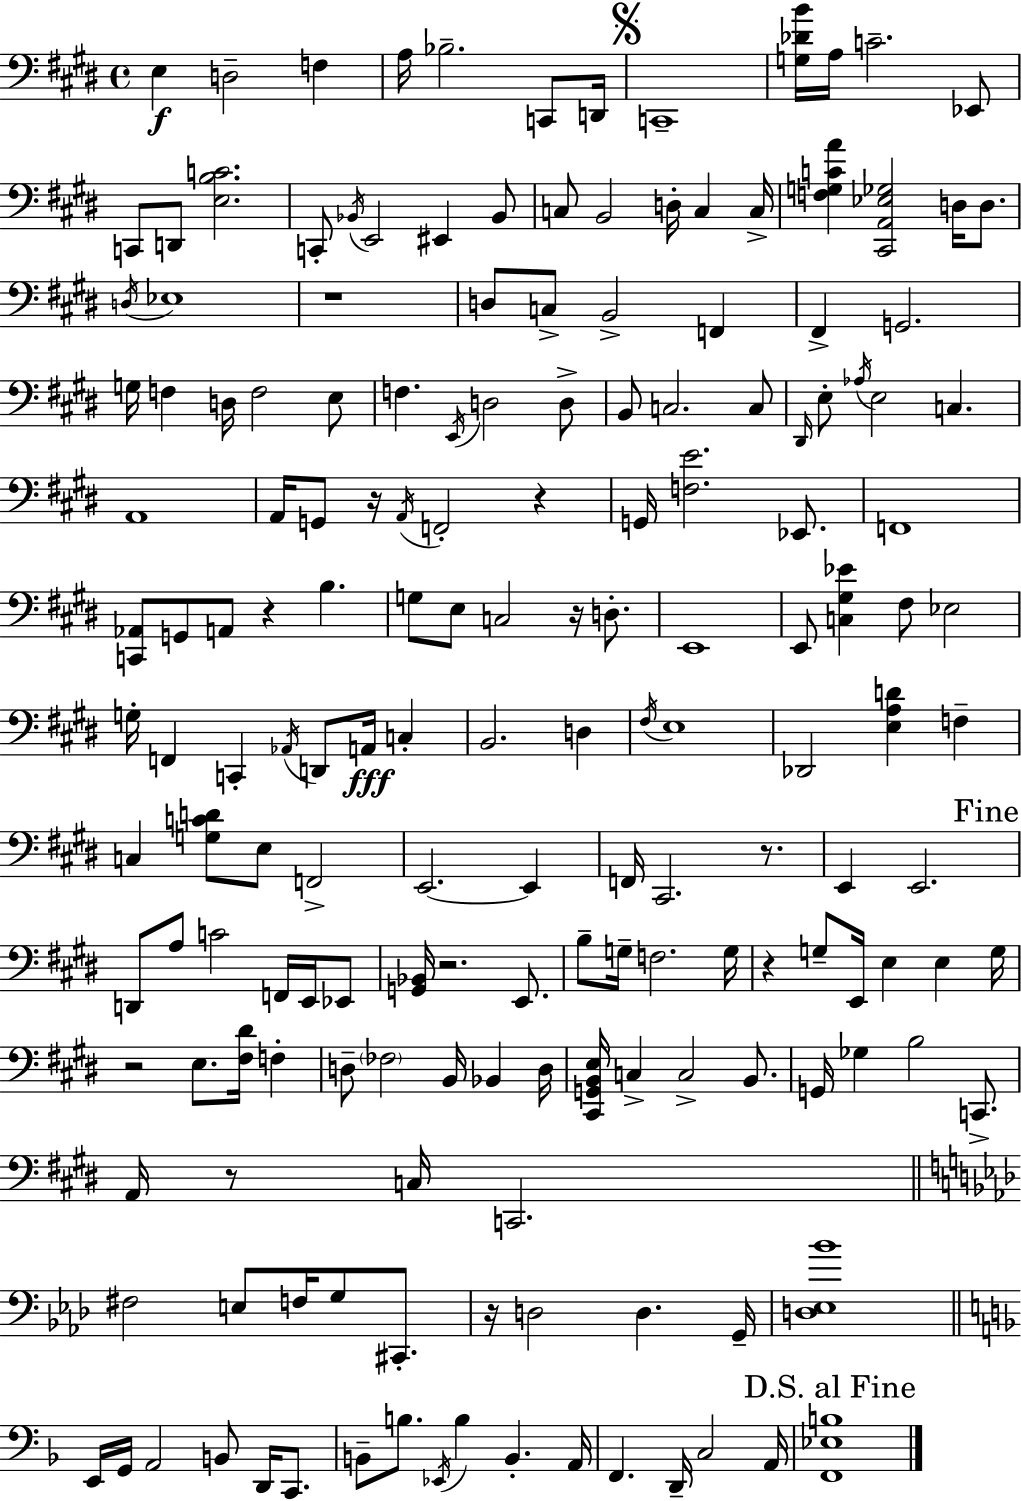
X:1
T:
M:C
L:1/8
K:E clef=bass
!f!E,2 !tenuto!=D,4 =F,2 | A,/2 !tenuto!_B,6 =C,, =D,,/2 !segno!| !tenuto!=C,,8 | [=G,_DB]/2 A,/2 !tenuto!=C6 _E,, |
=C,, =D,, [E,B,=C]6 | .=C,, {/_B,,/2} E,,4 ^E,,2 _B,, | =C, B,,4 .=D,/2 =C,2 !accent!=C,/2 | [=F,=G,=CA]2 [^C,,A,,_E,_G,]4 =D,/2 =D,3/2 |
{/=D,/2} _E,8 | z8 | =D, !accent!=C, !accent!B,,4 =F,,2 | !accent!F,,2 =G,,6 |
=G,/2 =F,2 =D,/2 =F,4 E, | =F,3 {/E,,/2} =D,4 !accent!=D, | B,, =C,6 =C, | {D,,/2} .E, {/_A,/2} E,4 =C,3 |
A,,8 | A,,/2 =G,, z/2 {/A,,/2} .=F,,4 z2 | =G,,/2 [=F,E]6 _E,,3/2 | =F,,8 |
[=C,,_A,,] =G,, =A,, z2 B,3 | =G, E, =C,4 z/2 .=D,3/2 | E,,8 | E,, [=C,G,_E]2 F, _E,4 |
.=G,/2 =F,,2 .=C,,2 {/_A,,/2} =D,, !fff!=A,,/2 .=C,2 | B,,6 =D,2 | {/F,/2} E,8 | _D,,4 [E,A,=D]2 !tenuto!=F,2 |
=C,2 [=G,=C=D] E, !accent!=F,,4 | E,,6- E,,2 | =F,,/2 C,,6 z3/2 | E,,2 E,,6 "^Fine"|
=D,, A, =C4 =F,,/2 E,,/2 _E,, | [=G,,_B,,]/2 z6 E,,3/2 | !tenuto!B, !tenuto!=G,/2 =F,6 =G,/2 | z2 !tenuto!=G, E,,/2 E,2 E,2 =G,/2 |
z4 E,3/2 [F,D]/2 .=F,2 | !tenuto!=D, _F,4 B,,/2 _B,,2 =D,/2 | [C,,=G,,B,,E,]/2 !accent!=C,2 !accent!=C,4 B,,3/2 | =G,,/2 _G,2 B,4 !accent!=C,,3/2 |
A,,/2 z =C,/2 =C,,6 ||
K:Ab clef=bass
^F,4 =E, =F,/2 G, .^C,,3/2 | z/2 =D,4 =D,3 !tenuto!G,,/2 | [=D,E,B]8 ||
K:F clef=bass
E,,/2 G,,/2 A,,4 =B,, D,,/2 C,,3/2 | !tenuto!=B,, =B,3/2 {/_E,,/2} =B,2 .=B,,3 A,,/2 | F,,3 !tenuto!D,,/2 C,4 A,,/2 | [F,,_E,=B,]8 "^D.S. al Fine"|]